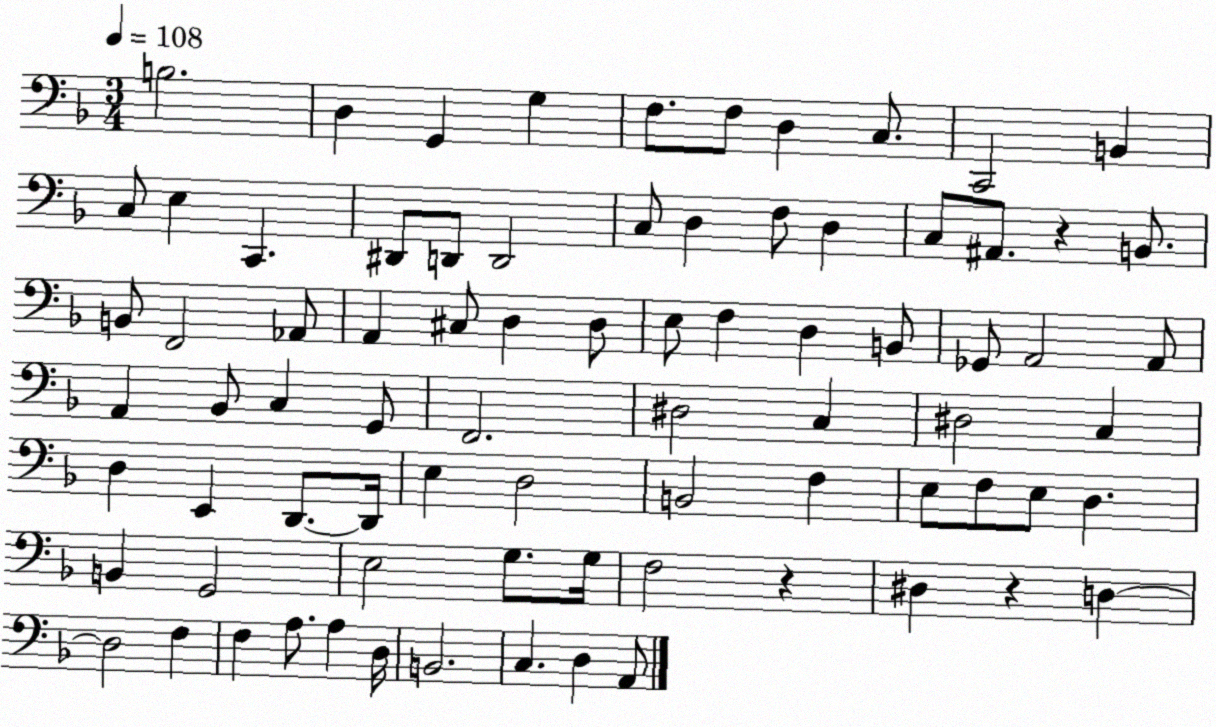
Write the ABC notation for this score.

X:1
T:
M:3/4
L:1/8
Q:1/4=108
K:F clef=bass
=B,6 | D,2 G,,2 G,2 | F,3/2 F, D,2 C,3/2 | C,,4 =B,,2 |
C, E,2 C,,3 | ^D,, =D,, =D,,4 | C, D,2 F, D,2 | C, ^A,,3/2 z2 =B,,3/2 |
=B,, F,,4 _A,, | A,,2 ^C, D,2 D, | E, F,2 D,2 =B,, | _G,, A,,4 A,, |
A,,2 B,, C,2 G,, | F,,6 | ^D,4 C,2 | ^D,4 C,2 |
D,2 E,,2 D,,3/2- D,,/2 | E,2 D,4 | =B,,4 F,2 | E, F, E, D,3 |
=B,,2 G,,4 | E,4 G,3/2 G,/2 | F,4 z2 | ^D,2 z2 =D,2- |
D,4 F,2 | F,2 A,3/2 A,2 D,/2 | =B,,6 | C,3 D,2 A,, |]